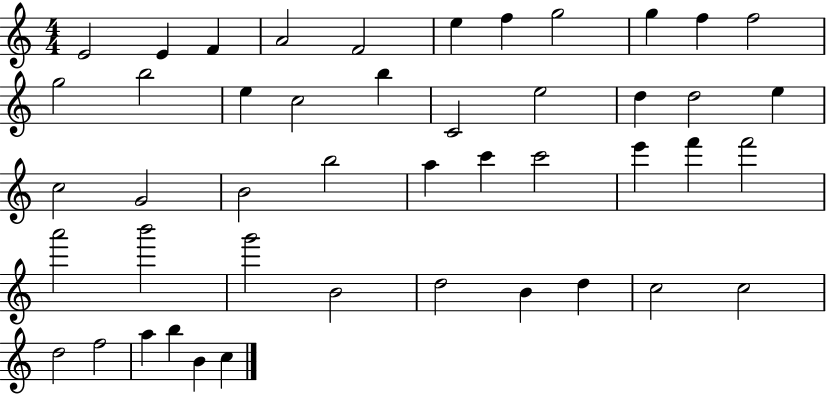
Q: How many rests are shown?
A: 0